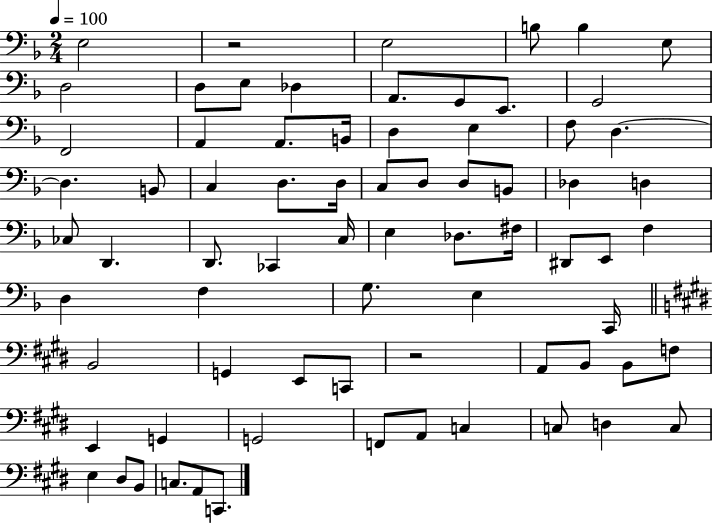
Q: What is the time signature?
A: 2/4